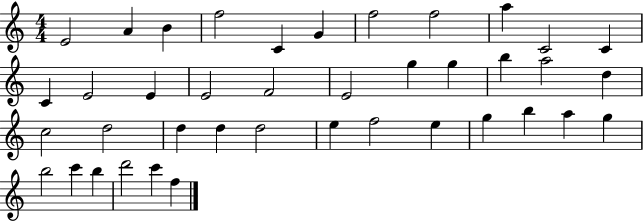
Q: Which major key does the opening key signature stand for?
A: C major